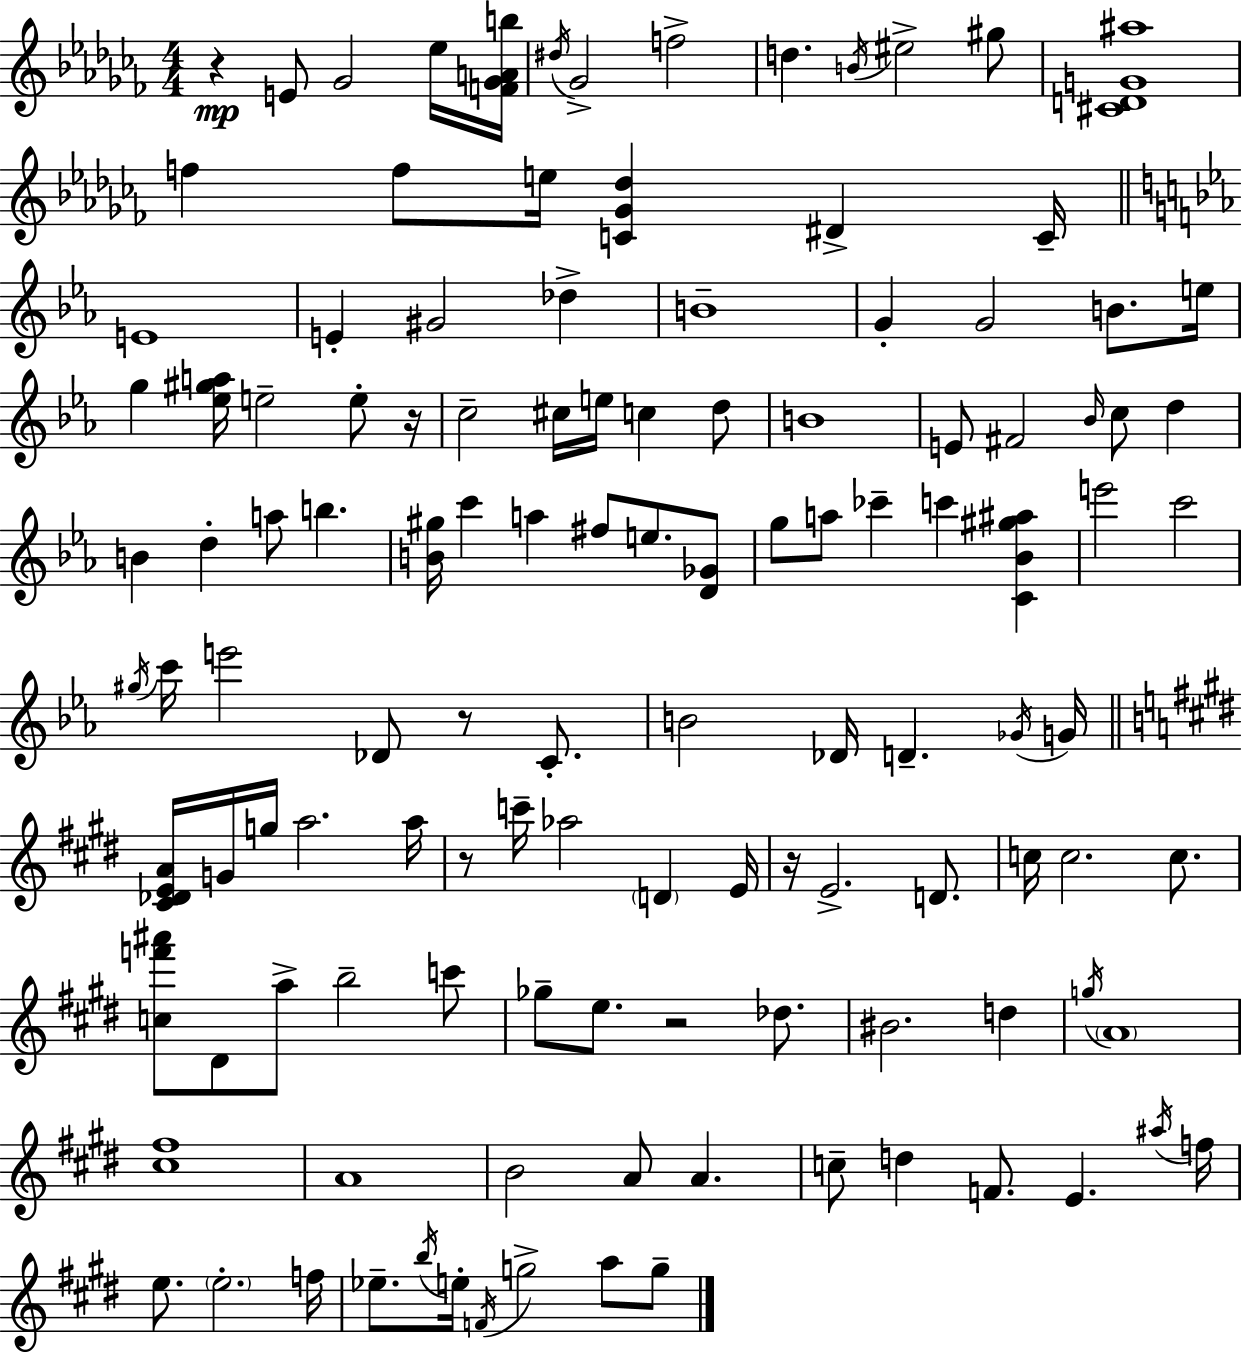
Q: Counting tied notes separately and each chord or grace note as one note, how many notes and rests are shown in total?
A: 122